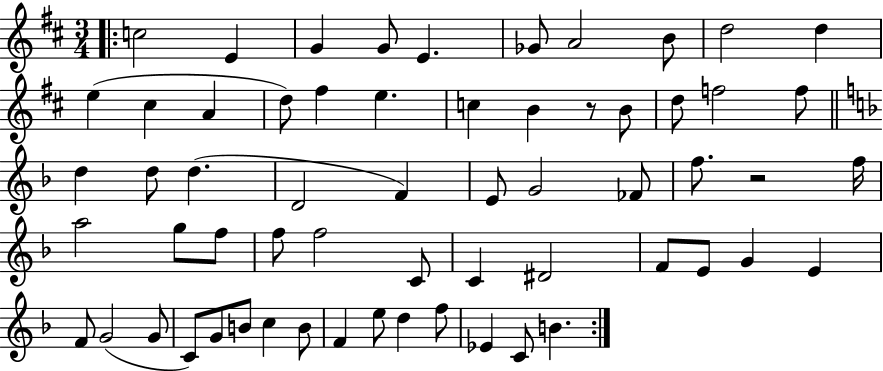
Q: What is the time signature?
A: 3/4